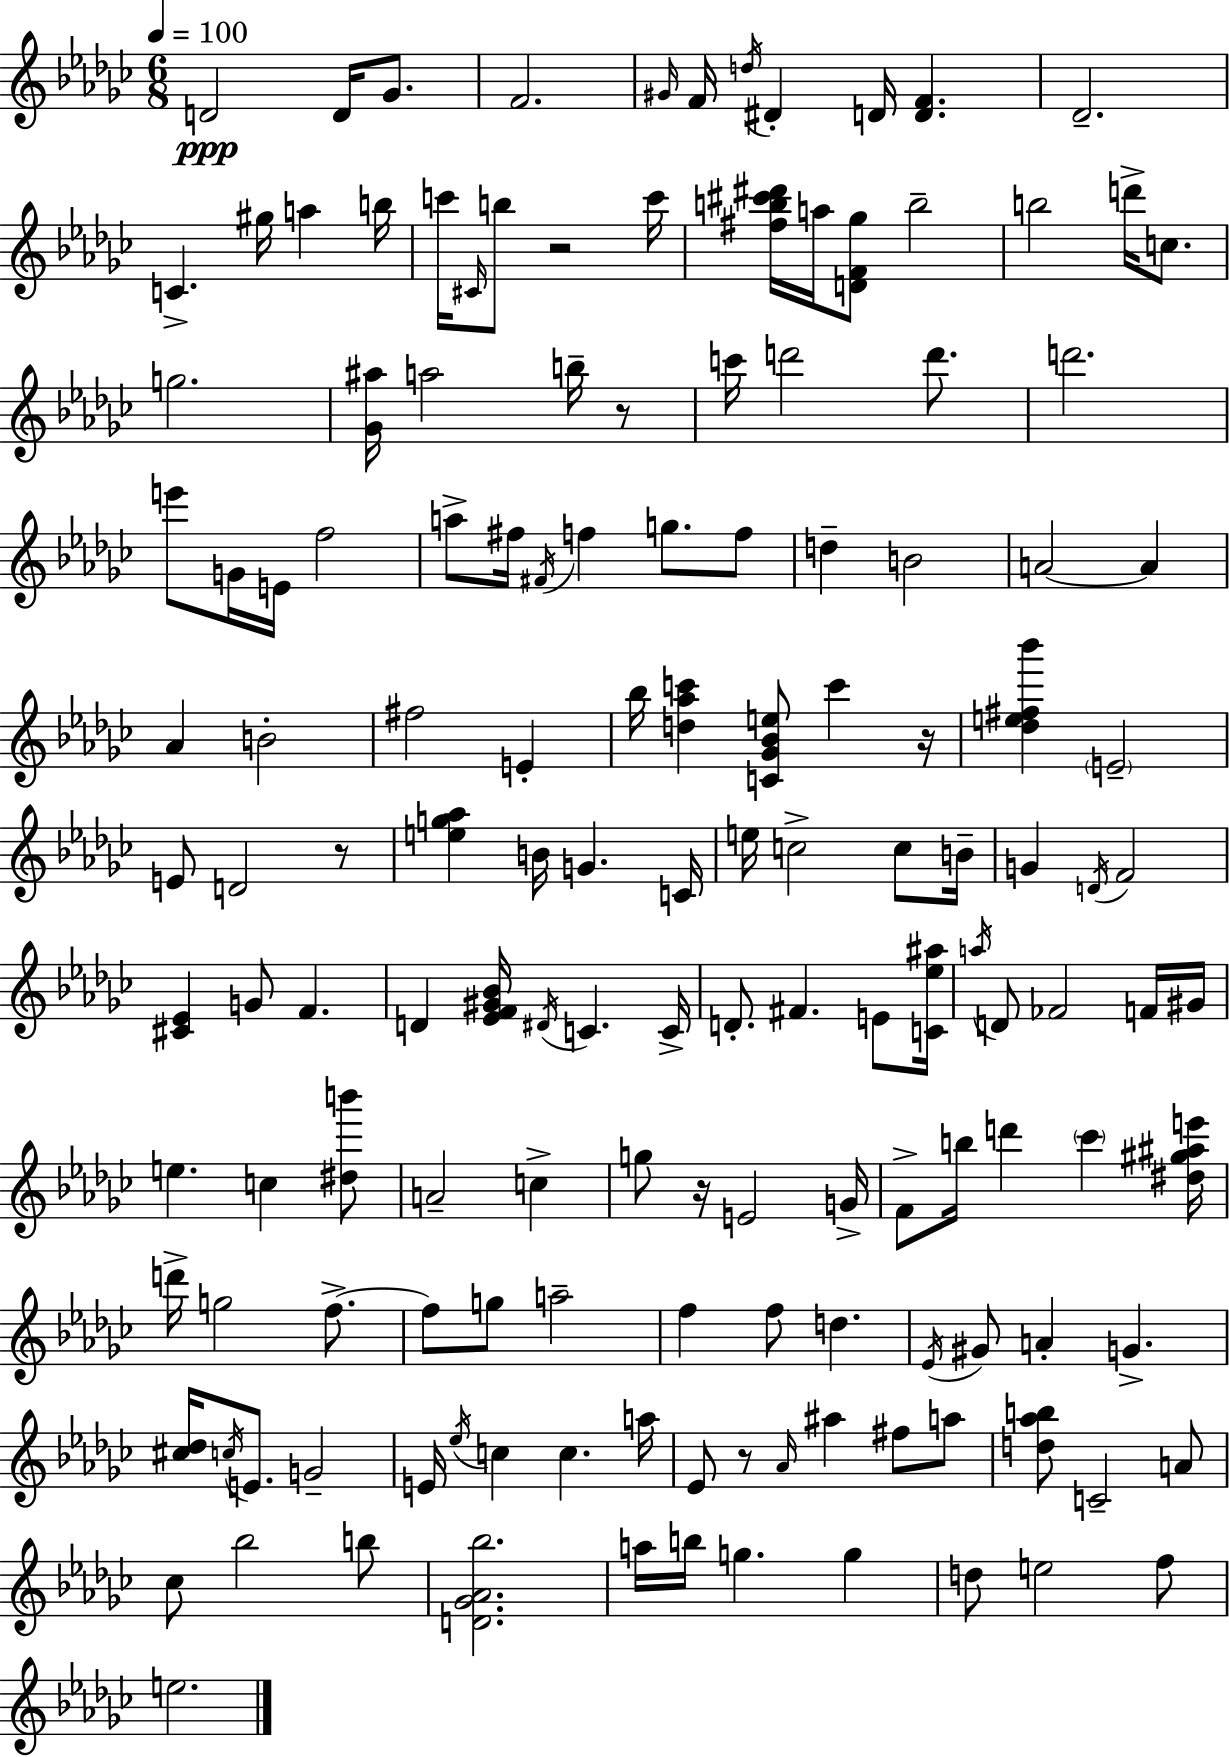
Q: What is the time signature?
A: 6/8